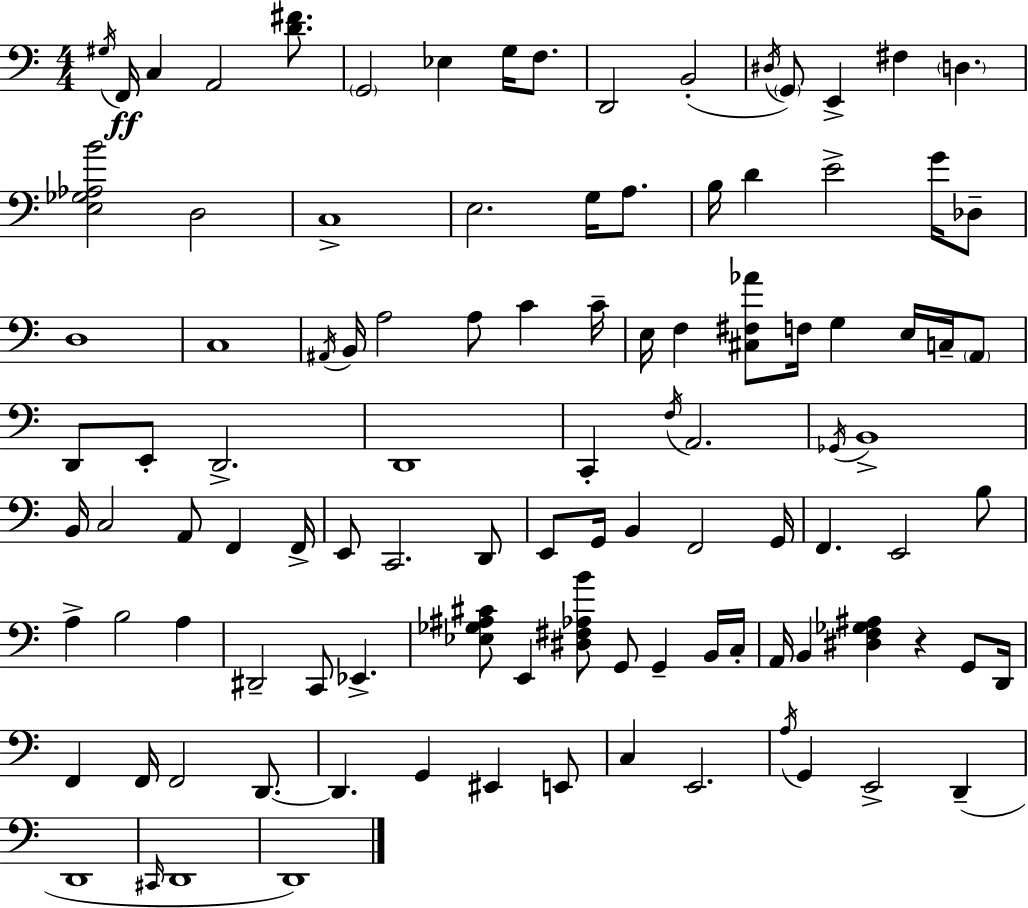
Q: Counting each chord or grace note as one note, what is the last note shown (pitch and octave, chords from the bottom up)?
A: D2